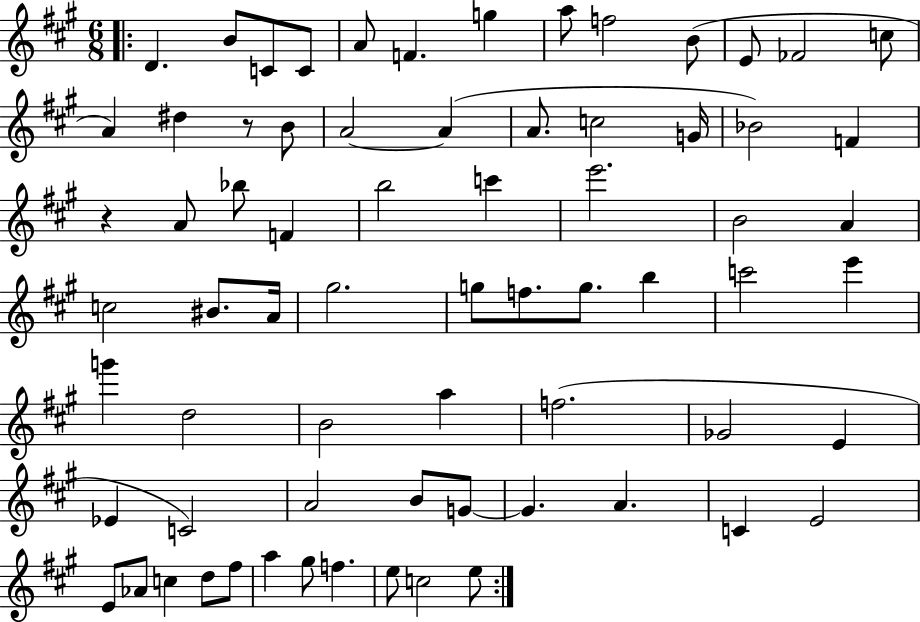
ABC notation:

X:1
T:
M:6/8
L:1/8
K:A
|: D3 B =C =C | A =F3 =g2 | a =f4 (B | E _F4 =c |
A2) ^d2 z B | A4- (A2 | A3/2 =c4 =G/2 | _B4) =F2 |
z2 A _b =F2 | b4 =c'2 | e'6 | B4 A2 |
=c4 ^B3/2 A/2 | g6 | =g =f3/2 =g3/2 b2 | =c'4 e'2 |
=g'2 d4 | B4 a2 | (=f6 | _G4 E2 |
_E2 =C4) | A4 B =G- | =G3 A3 | =C2 E4 |
E _A =c2 d f | a2 g =f3 | e =c4 e :|